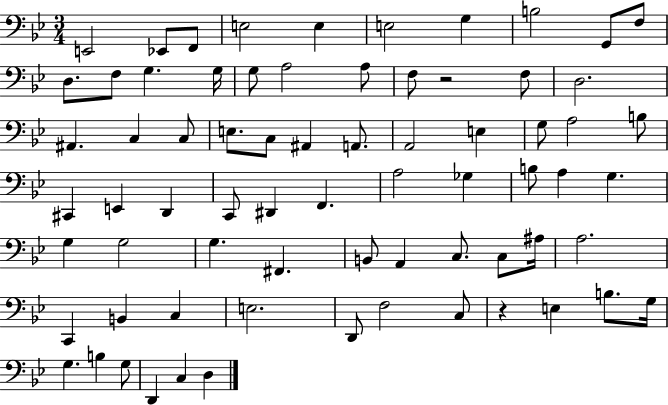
X:1
T:
M:3/4
L:1/8
K:Bb clef=bass
=E,,4 _E,, F,, | =E,4 =E,2 | =E,4 G,2 | =B,4 G,, F, |
D,3/2 F, G,3 G,/2 | G, A,4 A, | F, z4 F, | D,6 |
^A,,3 C,2 C, | =E,3/2 C, ^A,,2 =A,,3/2 | A,,4 =E,2 | G, A,4 =B, |
^C,,2 =E,,2 D,,2 | C,, ^D,,2 F,,3 | A,4 _G,2 | =B, A,2 G,3 |
G,2 G,4 | G,3 ^F,,3 | =B,, A,,2 C,3/2 C, ^A,/2 | A,6 |
C,,2 =B,,2 C,2 | =E,6 | D,, F,4 C, | z2 =E,2 =B,3/2 G,/2 |
G,3 =B,2 G, | D,,2 C,2 D,2 |]